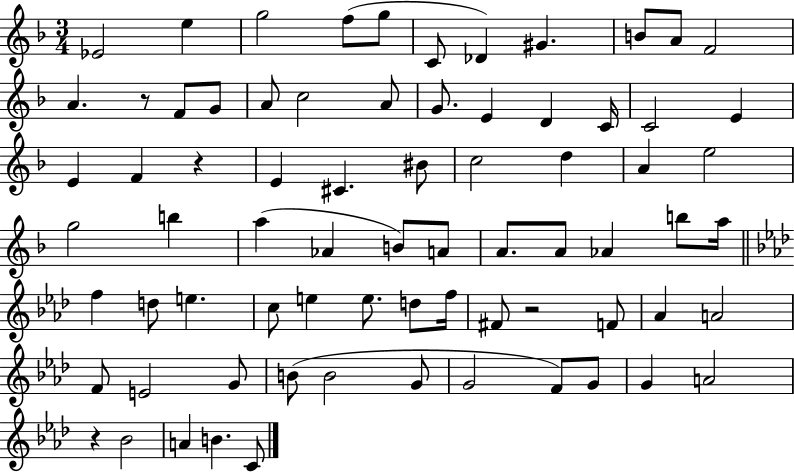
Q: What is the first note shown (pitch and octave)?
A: Eb4